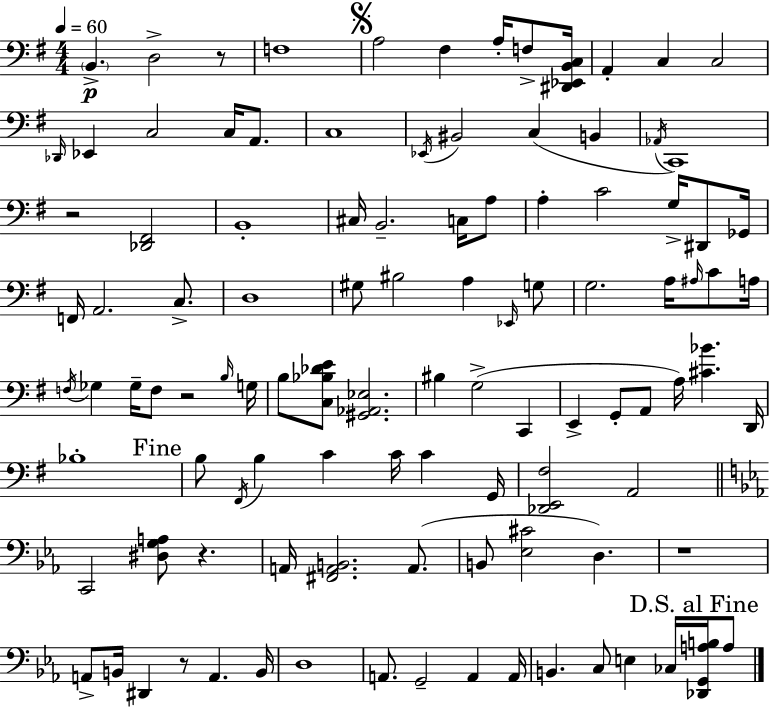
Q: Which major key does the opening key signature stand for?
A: G major